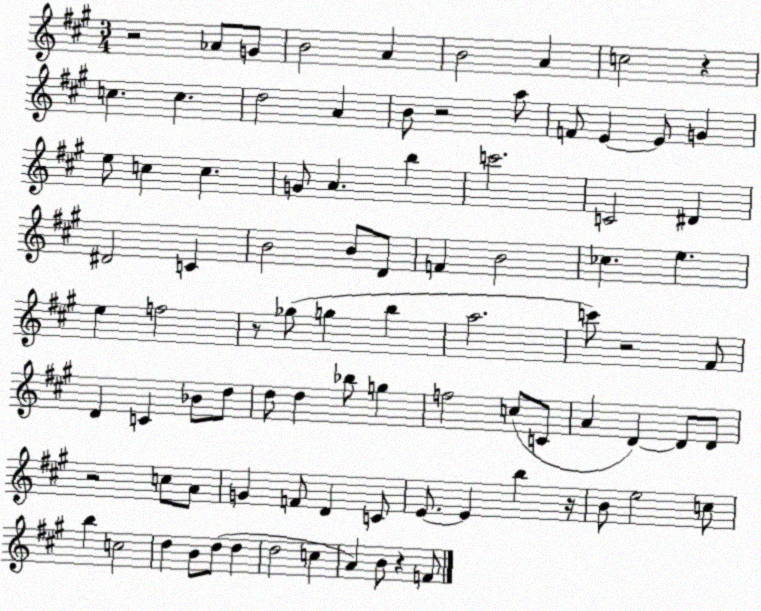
X:1
T:
M:3/4
L:1/8
K:A
z4 _A =G | B4 A2 | B4 A2 | =c4 z2 |
=c3 =c3 | d4 A2 | B z4 a | =F E2- E =G2 |
e =c2 =c3 | =G A3 b2 | =c'6 | =C4 ^D2 |
^D4 =C2 | B4 B D | =F2 B4 | _c3 e3 |
e2 =f4 | z (_g =g2 b2 | a6 | =c') z4 F |
D2 =C2 _B d | d d2 _b =g2 | =f4 (=c =C | A2 D2-) D D |
z4 =c A | =G2 =F D2 =C | E3/2- E2 b2 z/2 | B e4 =c |
b2 =c4 | d2 B (d d2 | d4 =c2 | A2) B z2 =F |]